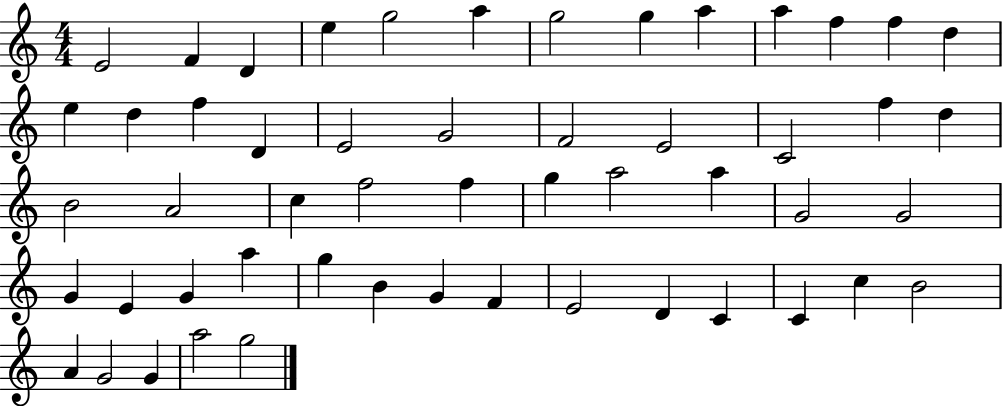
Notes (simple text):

E4/h F4/q D4/q E5/q G5/h A5/q G5/h G5/q A5/q A5/q F5/q F5/q D5/q E5/q D5/q F5/q D4/q E4/h G4/h F4/h E4/h C4/h F5/q D5/q B4/h A4/h C5/q F5/h F5/q G5/q A5/h A5/q G4/h G4/h G4/q E4/q G4/q A5/q G5/q B4/q G4/q F4/q E4/h D4/q C4/q C4/q C5/q B4/h A4/q G4/h G4/q A5/h G5/h